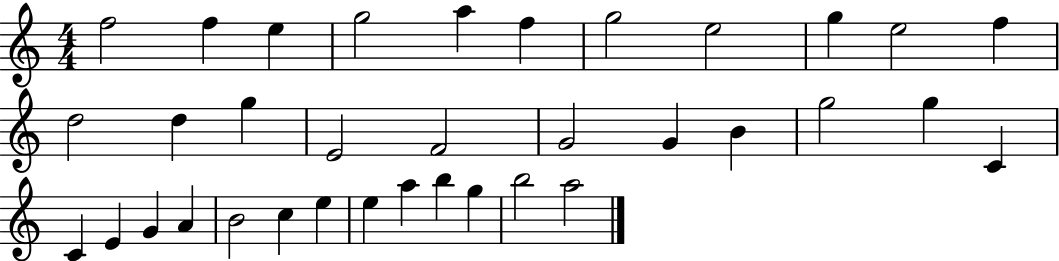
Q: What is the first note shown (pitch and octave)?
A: F5